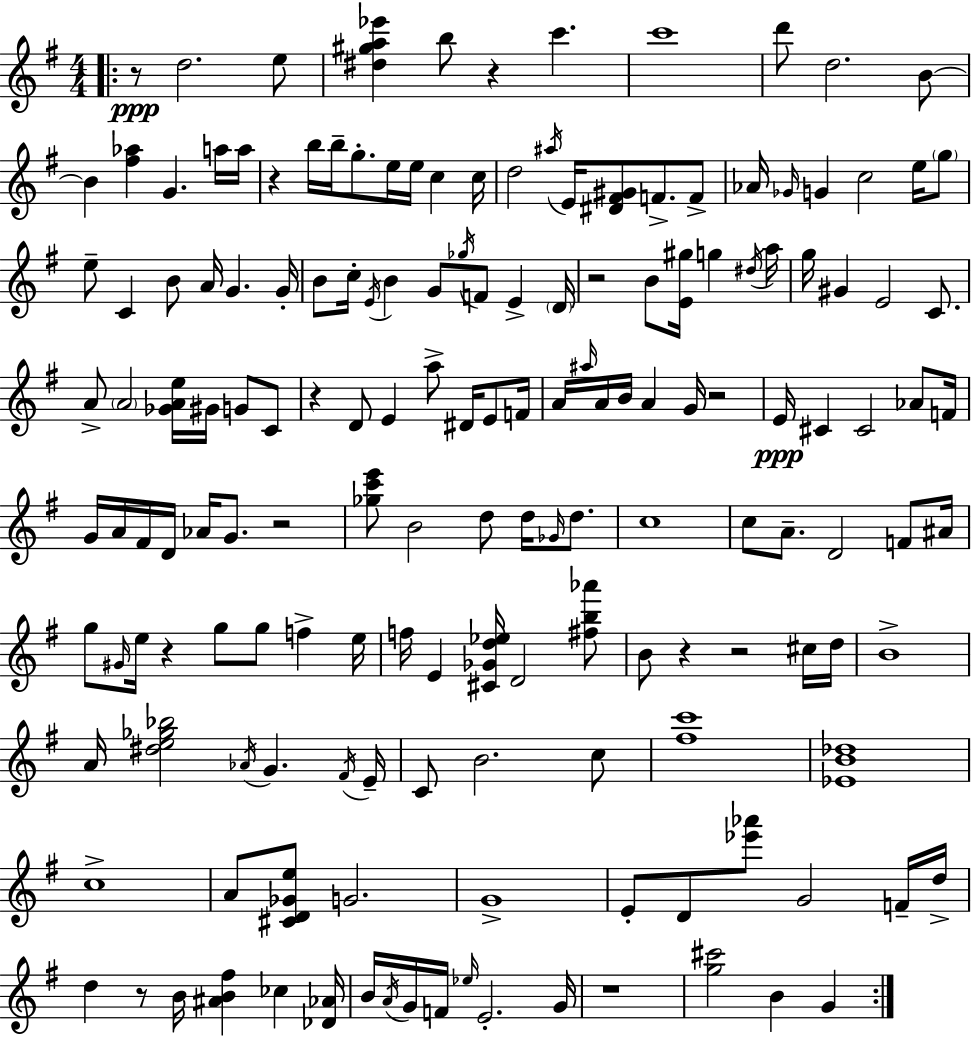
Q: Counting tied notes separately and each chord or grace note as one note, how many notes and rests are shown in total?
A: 163